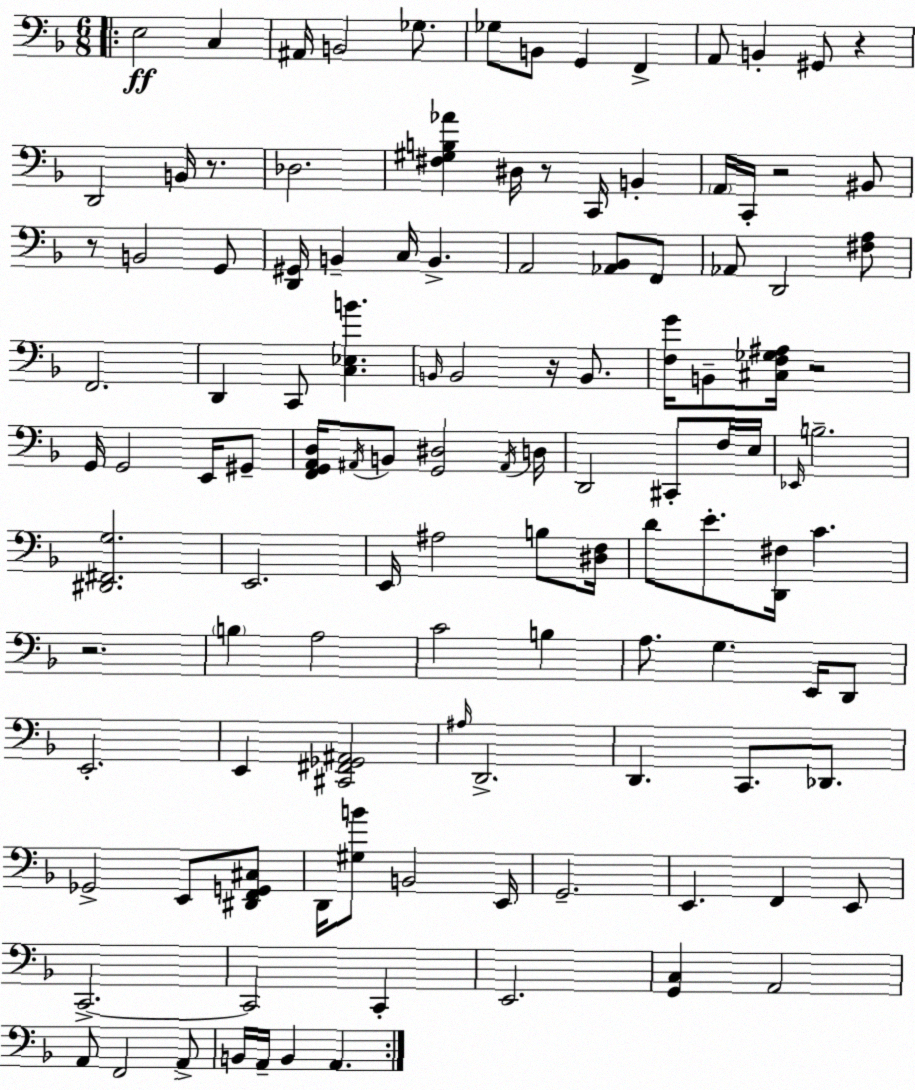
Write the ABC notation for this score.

X:1
T:
M:6/8
L:1/8
K:Dm clef=bass
|: !ff!E,4 C,2 | ^A,,/2 =B,,4 _G,3/2 | _G, =B,, =G,,2 !accent!F,,2 | A,, .=B,,2 ^G,, z2 |
D,,4 =B,,/2 z3/2 | _D,6 | [^F,^G,=B,_A]2 ^D,/2 z C,,/2 .=B,,2 | A,,/2 .C,,/2 z4 ^B,, |
z =B,,4 G,, | [D,,^G,,]/2 !tenuto!=B,,2 C,/2 !accent!=B,,3 | A,,4 [_A,,B,,] F,, | _A,, D,,4 [^F,=A,] |
F,,6 | D,,2 C,, [C,_E,=B]3 | {=B,,/2} =B,,4 z/2 =B,,3/2 | [F,G]/2 !tenuto!=B,, [^C,F,_G,^A,]/2 z4 |
G,,/2 G,,4 E,,/2 !tenuto!^G,, | [F,,G,,A,,D,]/2 {/^A,,/2} =B,, [G,,^D,]4 {/^A,,/2} =D,/2 | D,,4 .^C,, F,/2 E,/2 | {_E,,/2} !tenuto!=B,6 |
[^D,,^F,,G,]6 | E,,6 | E,,/2 ^A,4 =B, [^D,F,]/2 | D .E3/2 [D,,^F,]/2 C3 |
z6 | =B,2 A,4 | C4 =B,2 | A,3/2 G,3 E,,/2 D,, |
.E,,6 | E,,2 [^C,,^F,,_G,,^A,,]4 | {^A,/2} !accent!D,,6 | D,,3 C,,3/2 _D,,3/2 |
!accent!_G,,4 E,, [^D,,F,,=G,,^C,] | D,,/2 [^G,=B] =B,,4 E,,/2 | !tenuto!G,,6 | E,,3 F,,2 E,, |
!accent!C,,6- | C,,4 .C,,2 | E,,6 | [G,,C,]2 A,,4 |
A,, F,,4 !accent!A,, | =B,,/2 !tenuto!A,,/2 =B,,2 A,,3 :|